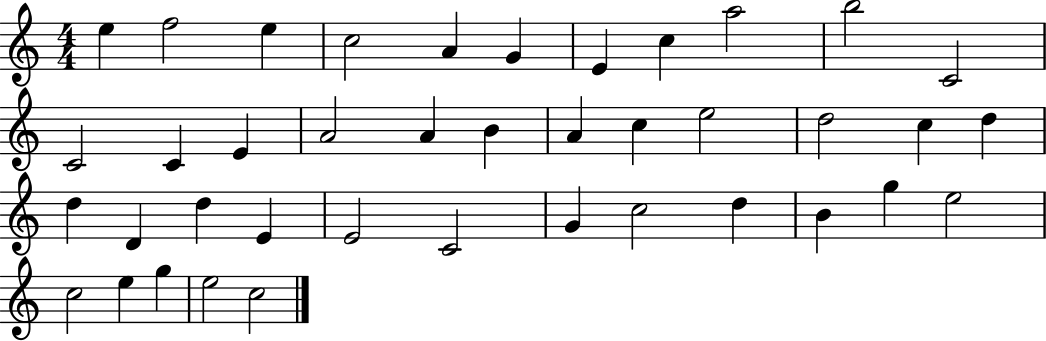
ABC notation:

X:1
T:
M:4/4
L:1/8
K:C
e2 f4 e2 | c4 A2 G2 | E2 c2 a4 | b4 C4 |
C4 C2 E2 | A4 A2 B2 | A2 c2 e4 | d4 c2 d2 |
d2 D2 d2 E2 | E4 C4 | G2 c4 d2 | B2 g2 e4 |
c4 e2 g2 | e4 c4 |]